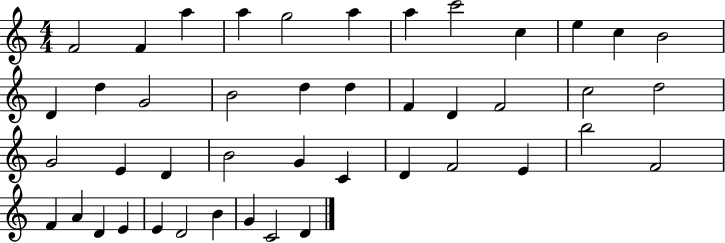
F4/h F4/q A5/q A5/q G5/h A5/q A5/q C6/h C5/q E5/q C5/q B4/h D4/q D5/q G4/h B4/h D5/q D5/q F4/q D4/q F4/h C5/h D5/h G4/h E4/q D4/q B4/h G4/q C4/q D4/q F4/h E4/q B5/h F4/h F4/q A4/q D4/q E4/q E4/q D4/h B4/q G4/q C4/h D4/q